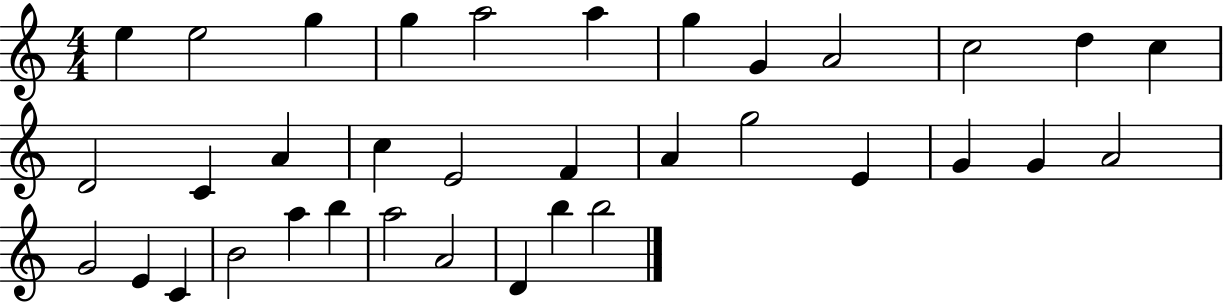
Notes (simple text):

E5/q E5/h G5/q G5/q A5/h A5/q G5/q G4/q A4/h C5/h D5/q C5/q D4/h C4/q A4/q C5/q E4/h F4/q A4/q G5/h E4/q G4/q G4/q A4/h G4/h E4/q C4/q B4/h A5/q B5/q A5/h A4/h D4/q B5/q B5/h